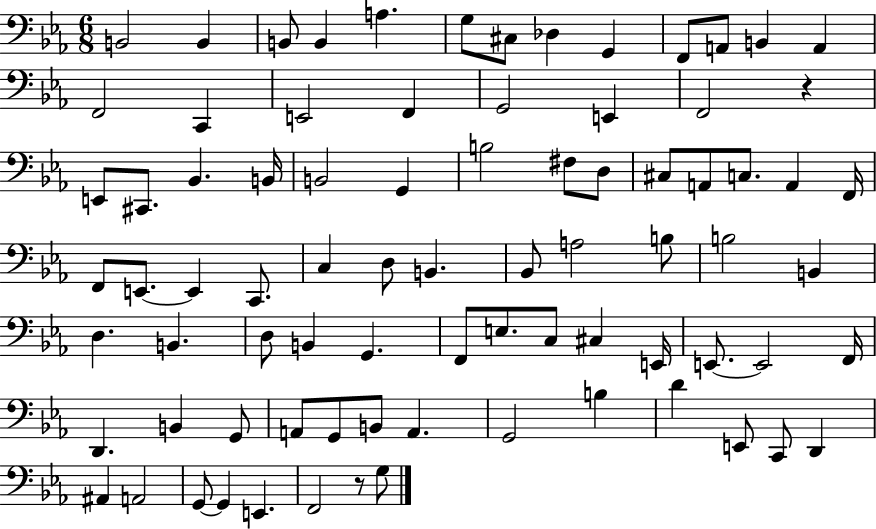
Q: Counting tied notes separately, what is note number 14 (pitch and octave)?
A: F2